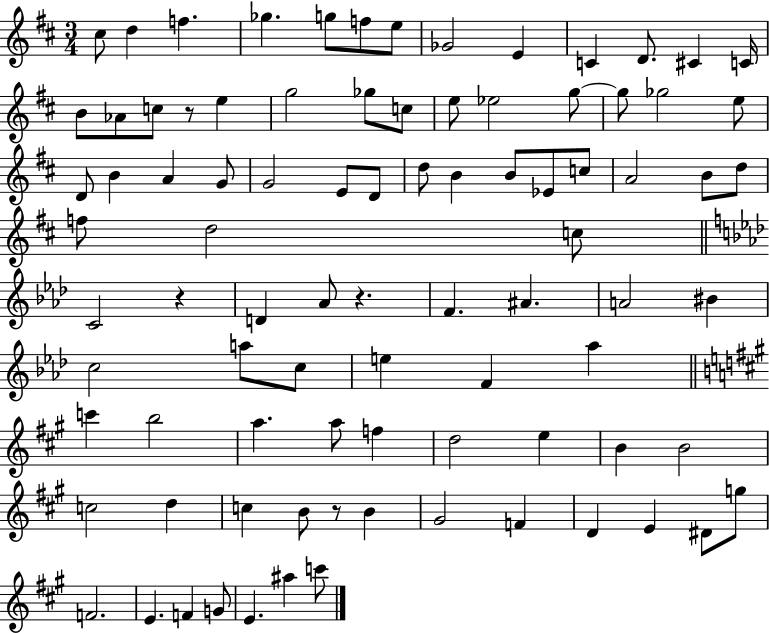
C#5/e D5/q F5/q. Gb5/q. G5/e F5/e E5/e Gb4/h E4/q C4/q D4/e. C#4/q C4/s B4/e Ab4/e C5/e R/e E5/q G5/h Gb5/e C5/e E5/e Eb5/h G5/e G5/e Gb5/h E5/e D4/e B4/q A4/q G4/e G4/h E4/e D4/e D5/e B4/q B4/e Eb4/e C5/e A4/h B4/e D5/e F5/e D5/h C5/e C4/h R/q D4/q Ab4/e R/q. F4/q. A#4/q. A4/h B#4/q C5/h A5/e C5/e E5/q F4/q Ab5/q C6/q B5/h A5/q. A5/e F5/q D5/h E5/q B4/q B4/h C5/h D5/q C5/q B4/e R/e B4/q G#4/h F4/q D4/q E4/q D#4/e G5/e F4/h. E4/q. F4/q G4/e E4/q. A#5/q C6/e